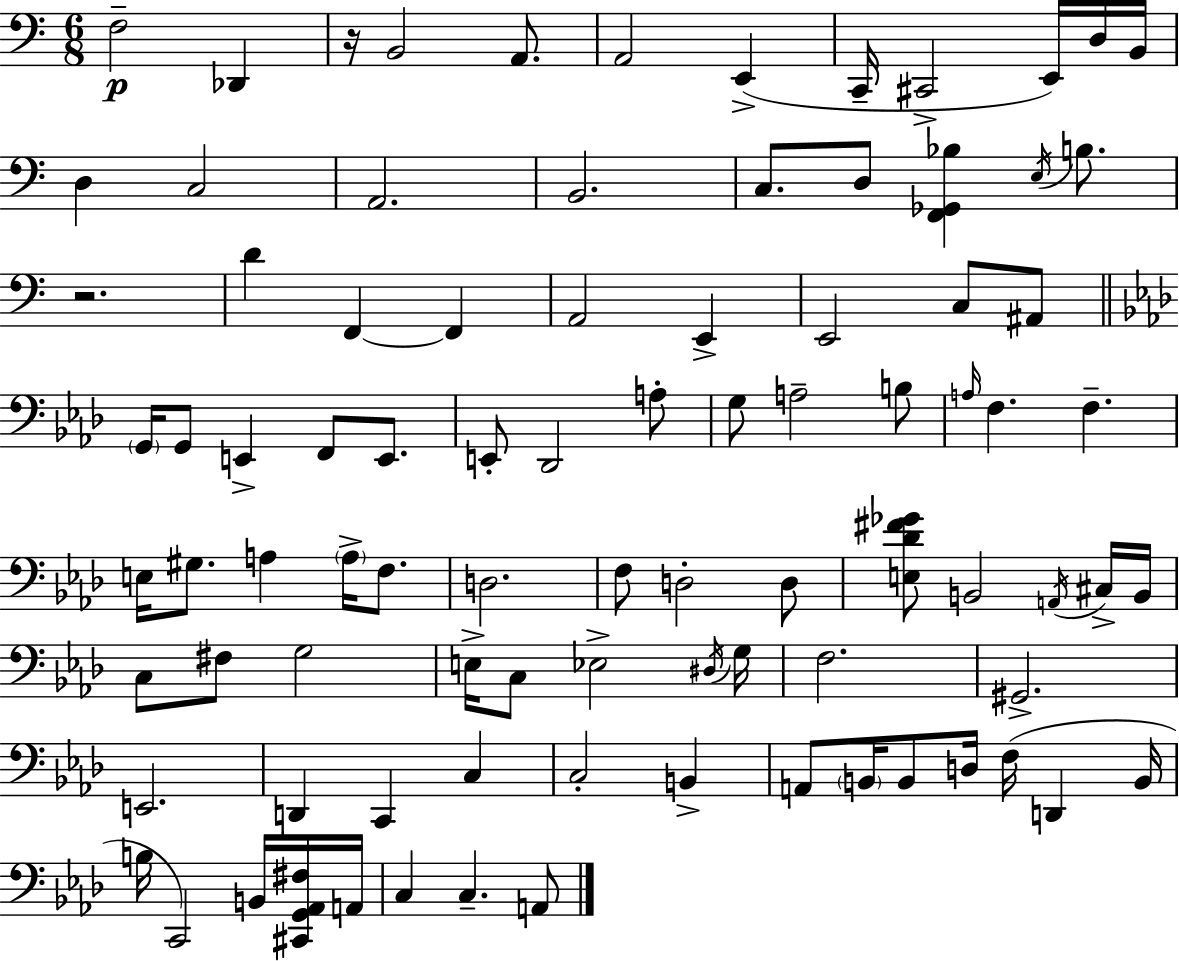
F3/h Db2/q R/s B2/h A2/e. A2/h E2/q C2/s C#2/h E2/s D3/s B2/s D3/q C3/h A2/h. B2/h. C3/e. D3/e [F2,Gb2,Bb3]/q {E3/s} B3/e. R/h. D4/q F2/q F2/q A2/h E2/q E2/h C3/e A#2/e G2/s G2/e E2/q F2/e E2/e. E2/e Db2/h A3/e G3/e A3/h B3/e {A3/s} F3/q. F3/q. E3/s G#3/e. A3/q A3/s F3/e. D3/h. F3/e D3/h D3/e [E3,Db4,F#4,Gb4]/e B2/h {A2/s} C#3/s B2/s C3/e F#3/e G3/h E3/s C3/e Eb3/h {D#3/s} G3/s F3/h. G#2/h. E2/h. D2/q C2/q C3/q C3/h B2/q A2/e B2/s B2/e D3/s F3/s D2/q B2/s B3/s C2/h B2/s [C#2,G2,Ab2,F#3]/s A2/s C3/q C3/q. A2/e